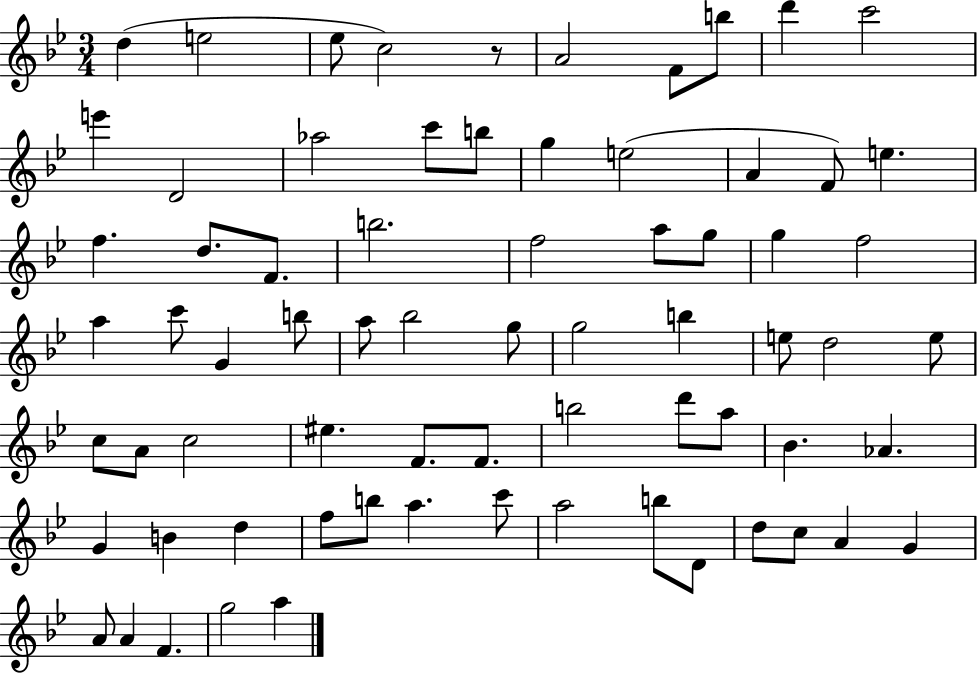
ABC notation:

X:1
T:
M:3/4
L:1/8
K:Bb
(d2 =e4 | e c4) z | A4 F =b | d'2 c'4 |
=e'2 D4 | _a4 c' =b | g2 (=e4 | A2 F) =e3 |
f3 d3/2 F3/2 | =b6 | f4 a g | g2 f4 |
a2 c' G2 =b | a b4 g | g4 =b2 | =e d4 =e |
c A c4 | ^e3 F3/2 F3/2 | =b4 d' a | B3 _A3 |
G2 =B2 d2 | f =b a3 c' | a4 =b D | d c A2 G2 |
A A2 F3 | g4 a2 |]